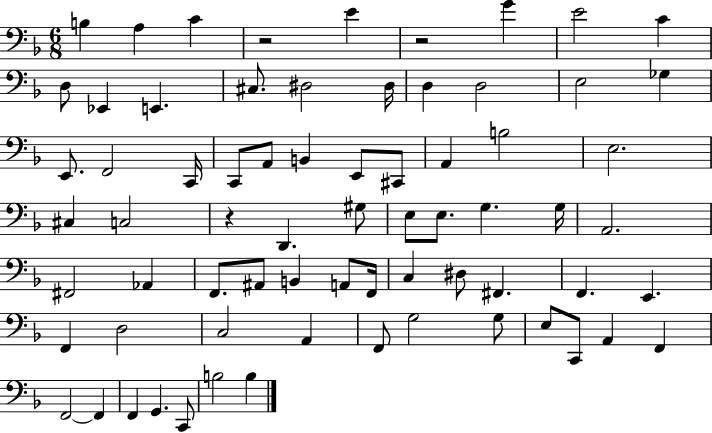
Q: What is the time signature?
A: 6/8